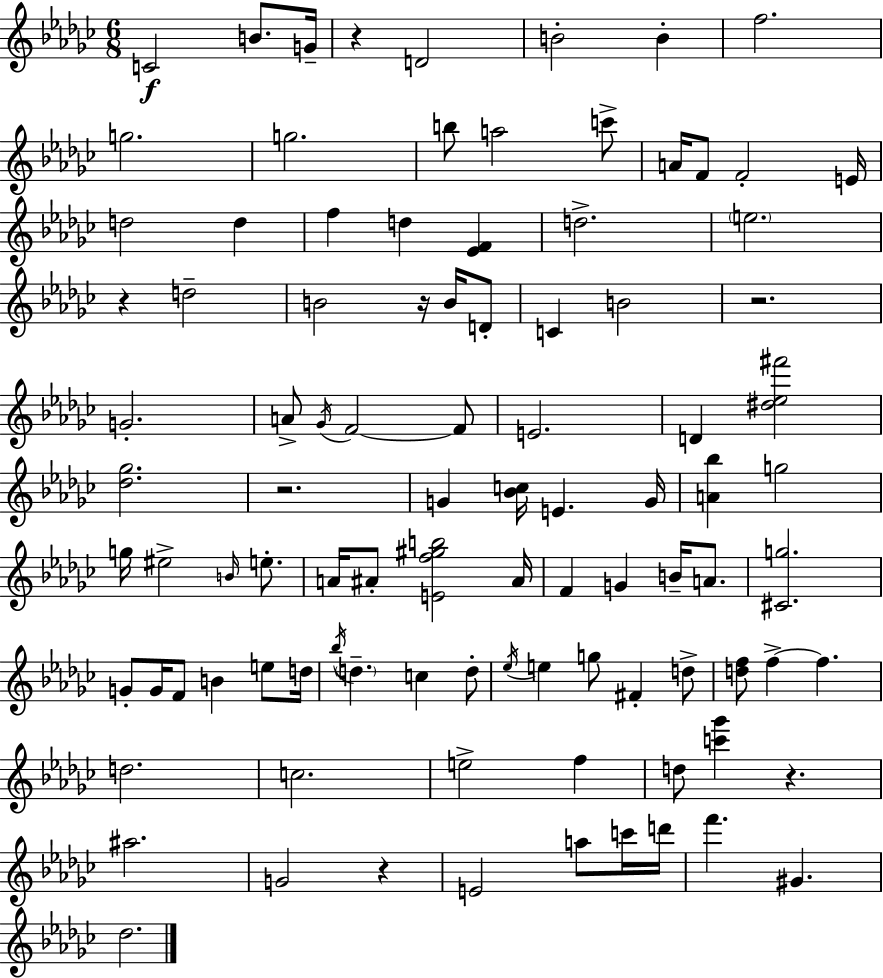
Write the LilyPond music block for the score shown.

{
  \clef treble
  \numericTimeSignature
  \time 6/8
  \key ees \minor
  c'2\f b'8. g'16-- | r4 d'2 | b'2-. b'4-. | f''2. | \break g''2. | g''2. | b''8 a''2 c'''8-> | a'16 f'8 f'2-. e'16 | \break d''2 d''4 | f''4 d''4 <ees' f'>4 | d''2.-> | \parenthesize e''2. | \break r4 d''2-- | b'2 r16 b'16 d'8-. | c'4 b'2 | r2. | \break g'2.-. | a'8-> \acciaccatura { ges'16 } f'2~ f'8 | e'2. | d'4 <dis'' ees'' fis'''>2 | \break <des'' ges''>2. | r2. | g'4 <bes' c''>16 e'4. g'16 | <a' bes''>4 g''2 | \break g''16 eis''2-> \grace { b'16 } e''8.-. | a'16 ais'8-. <e' f'' gis'' b''>2 ais'16 | f'4 g'4 b'16-- a'8. | <cis' g''>2. | \break g'8-. g'16 f'8 b'4 e''8 d''16 | \acciaccatura { bes''16 } \parenthesize d''4.-- c''4 d''8-. | \acciaccatura { ees''16 } e''4 g''8 fis'4-. d''8-> | <d'' f''>8 f''4->~ f''4. | \break d''2. | c''2. | e''2-> f''4 | d''8 <c''' ges'''>4 r4. | \break ais''2. | g'2 r4 | e'2 a''8 c'''16 d'''16 | f'''4. gis'4. | \break des''2. | \bar "|."
}